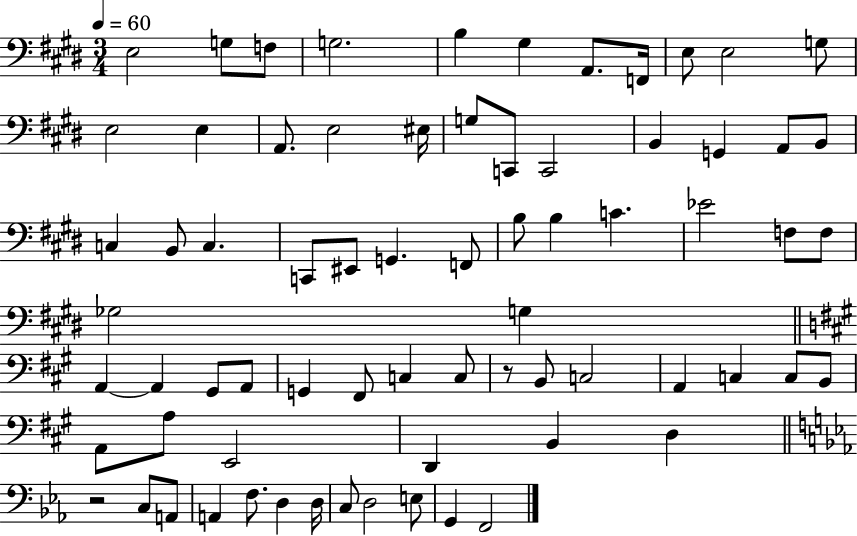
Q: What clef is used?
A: bass